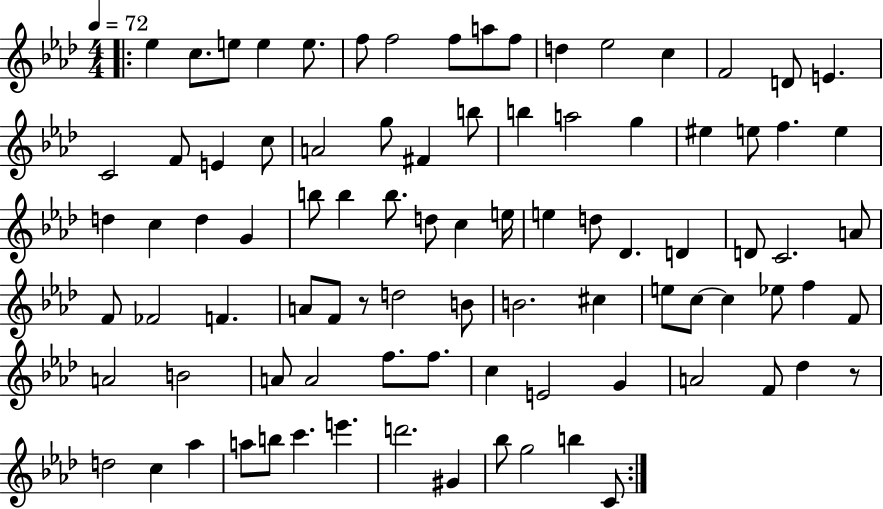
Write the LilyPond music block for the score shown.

{
  \clef treble
  \numericTimeSignature
  \time 4/4
  \key aes \major
  \tempo 4 = 72
  \repeat volta 2 { \bar ".|:" ees''4 c''8. e''8 e''4 e''8. | f''8 f''2 f''8 a''8 f''8 | d''4 ees''2 c''4 | f'2 d'8 e'4. | \break c'2 f'8 e'4 c''8 | a'2 g''8 fis'4 b''8 | b''4 a''2 g''4 | eis''4 e''8 f''4. e''4 | \break d''4 c''4 d''4 g'4 | b''8 b''4 b''8. d''8 c''4 e''16 | e''4 d''8 des'4. d'4 | d'8 c'2. a'8 | \break f'8 fes'2 f'4. | a'8 f'8 r8 d''2 b'8 | b'2. cis''4 | e''8 c''8~ c''4 ees''8 f''4 f'8 | \break a'2 b'2 | a'8 a'2 f''8. f''8. | c''4 e'2 g'4 | a'2 f'8 des''4 r8 | \break d''2 c''4 aes''4 | a''8 b''8 c'''4. e'''4. | d'''2. gis'4 | bes''8 g''2 b''4 c'8 | \break }
}